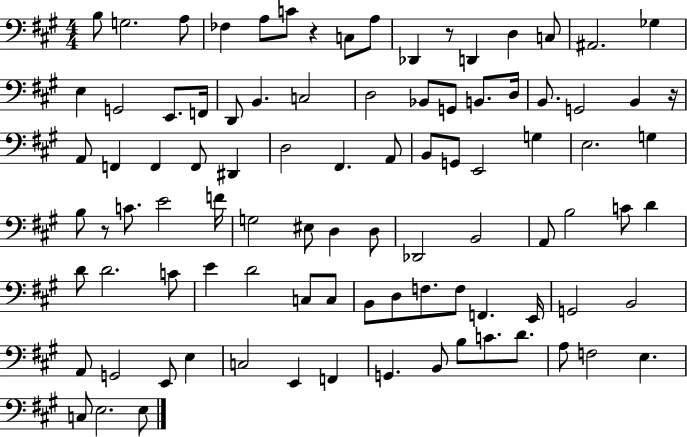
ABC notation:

X:1
T:
M:4/4
L:1/8
K:A clef=bass
B, =G,6 A, | _F,2 A, =C z2 =C, A, | _D,,2 z =D,,2 =D,2 =C, | ^A,,6 _G,2 |
E,2 =G,,4 E,,3/2 =F,,/2 | D,, B,,3 =C,4 | D,4 _B,, =G,, =B,,3/2 D,/2 | B,,3/2 =G,,4 B,,2 z/2 |
A,, =F,,2 =F,,2 =F,, ^D,,2 | D,4 F,,3 A,, | B,, =G,, E,,4 =G,2 | E,6 =G,2 |
B, z =C3/2 E4 =F/2 | =G,4 ^E, D,2 D, | _D,,4 B,,4 | A,, B,4 =C D2 |
D D6 =C | E2 D4 =C, =C, | B,, D, =F,3/2 =F, =F,,3 E,,/2 | =G,,4 B,,4 |
A,, =G,,4 E,, E,2 | =C,4 E,,2 =F,,2 | =G,,3 B,, B, =C3/2 D3/2 | A, =F,4 E,3 |
=C, E,6 E, |]